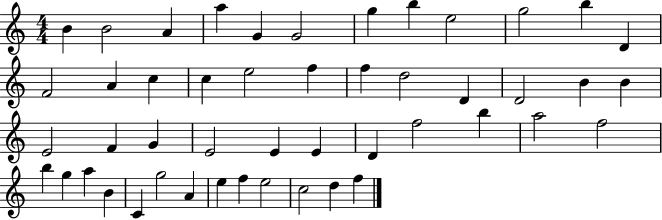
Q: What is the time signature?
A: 4/4